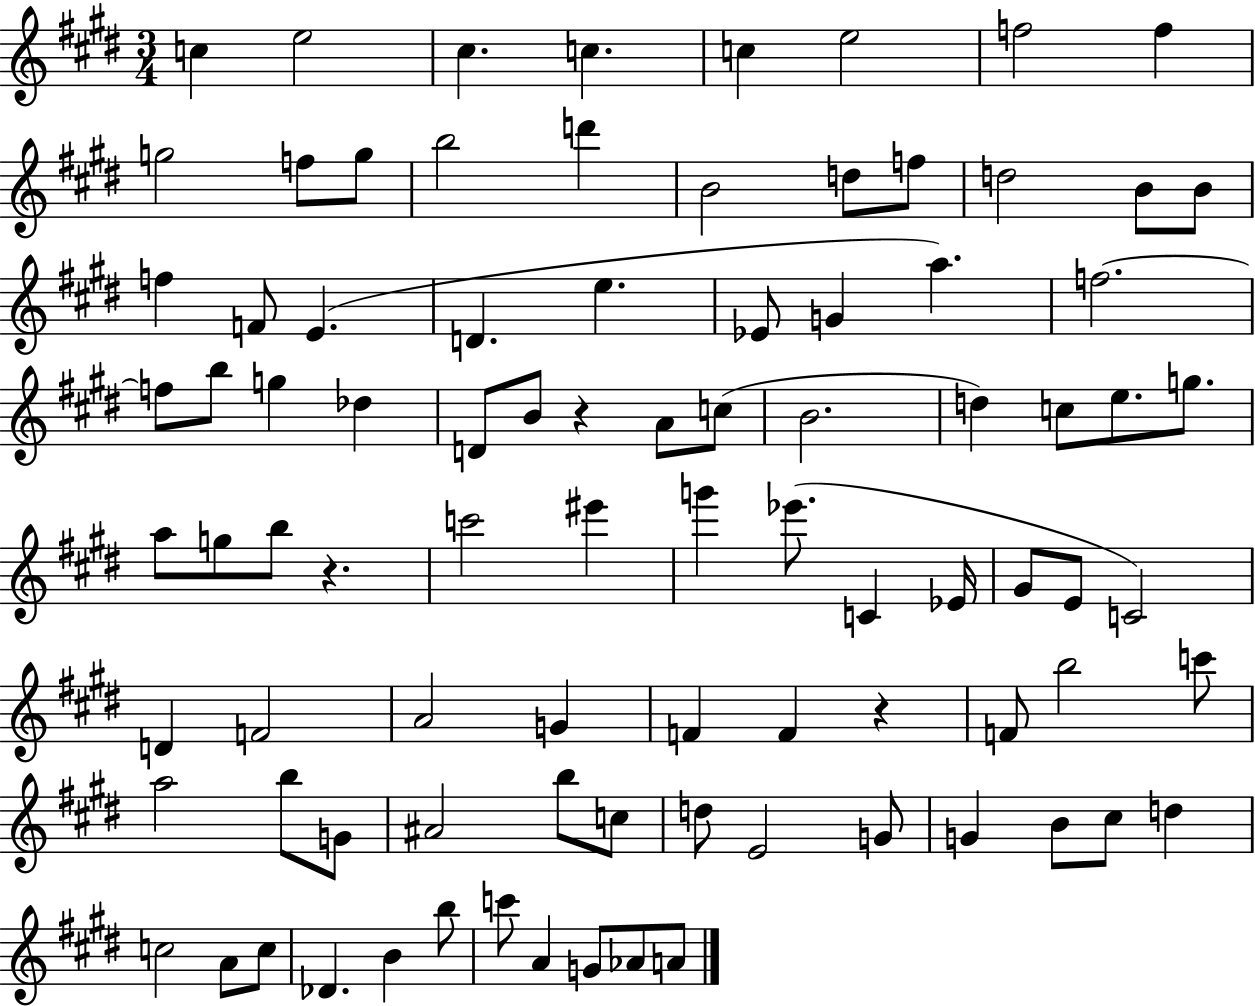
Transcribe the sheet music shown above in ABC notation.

X:1
T:
M:3/4
L:1/8
K:E
=c2 e4 | c3 =c3 | =c2 e4 | =f4 =f2 |
=g4 =f =g | b4 =d'2 | B4 =d =f | =d4 B B |
=f2 =F (E3 | =D3 e3 | _E =G2 a3) | =f6- |
=f b =g2 _d2 | =D B z2 A (=c | B6 | =d2) =c e3/2 =g3/2 |
a =g b z3 | =c'4 ^e'2 | =g'2 (_e'3/2 =C2 _E/2 | G E =C4) |
=D2 =F4 | A4 =G2 | =F2 =F2 z2 | =F b4 =c' |
a4 b =G | ^A4 b =c | =d E4 =G | =G2 B c =d2 |
=c4 A =c | _D3 B2 b | =c' A2 =G _A =A |]